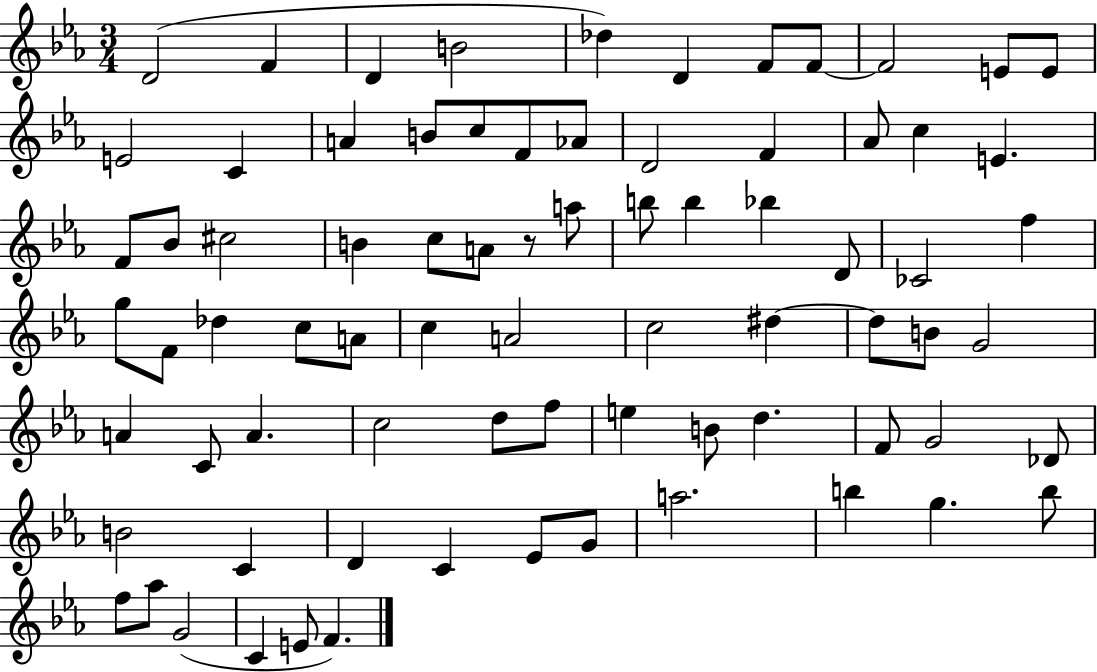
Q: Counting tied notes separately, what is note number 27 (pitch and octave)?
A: B4